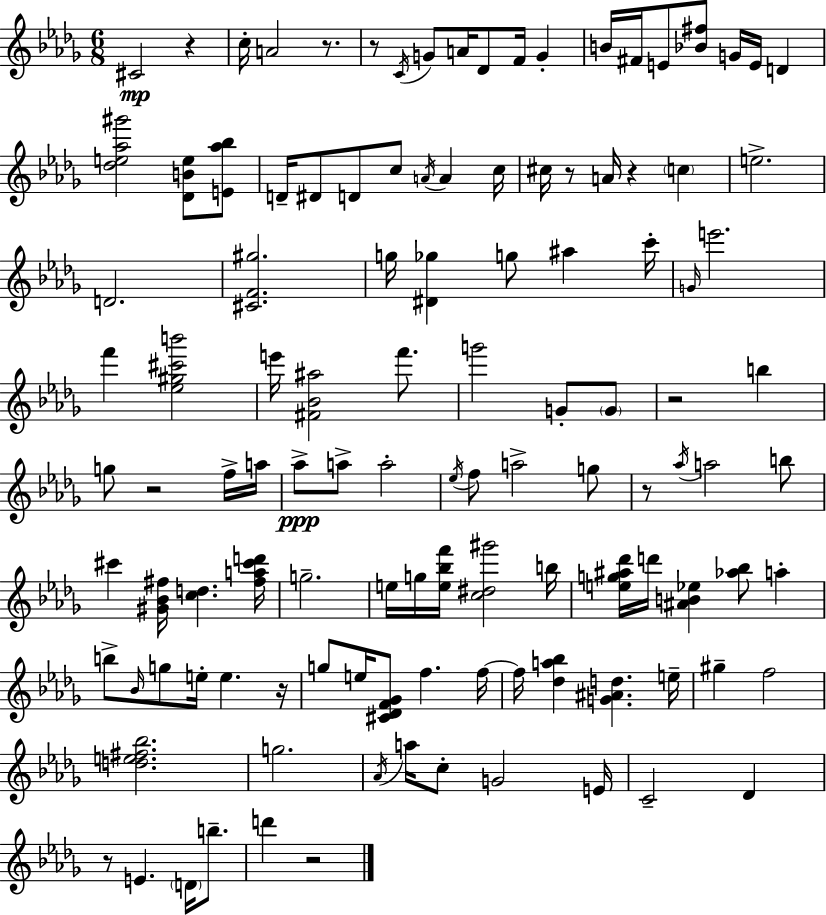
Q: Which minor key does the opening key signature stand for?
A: Bb minor